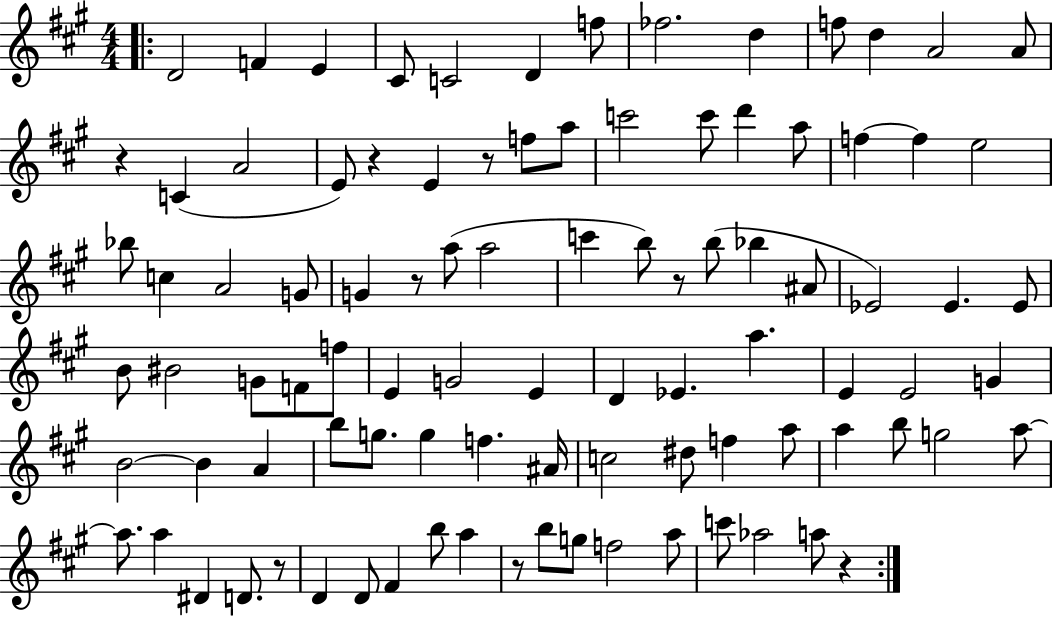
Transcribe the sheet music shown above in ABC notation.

X:1
T:
M:4/4
L:1/8
K:A
|: D4 =F2 E2 | C =C4 D2 =f | _f6 d2 | =f d2 A4 A |
z2 (=C2 A4 | E) z2 E2 z =f a | =c'4 =c' d'2 a | =f2- =f2 e4 |
_b =c2 A4 =G | =G2 z (a a4 | =c'2 b) z (b _b2 ^A | _E4) _E3 _E |
B ^B4 =G =F =f | E2 =G4 E2 | D2 _E3 a3 | E2 E4 =G2 |
B4- B2 A2 | b =g3/2 =g2 =f3 ^A/2 | =c4 ^d =f2 a | a2 b =g4 a- |
a3/2 a2 ^D2 =D3/2 z | D2 D F2 b a2 | z b =g =f4 a | =c' _a4 =a z2 :|